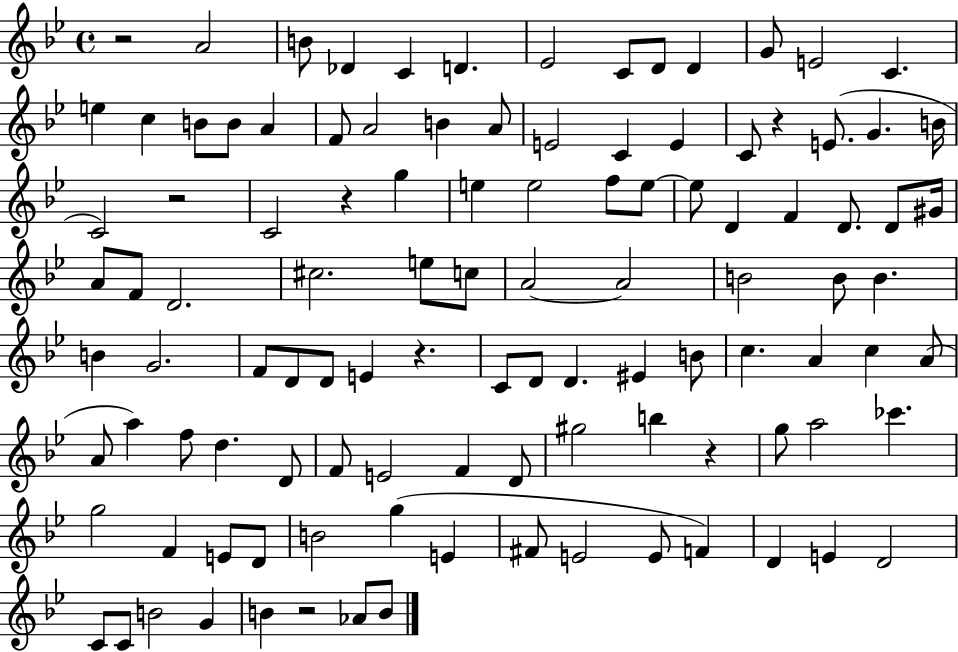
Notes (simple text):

R/h A4/h B4/e Db4/q C4/q D4/q. Eb4/h C4/e D4/e D4/q G4/e E4/h C4/q. E5/q C5/q B4/e B4/e A4/q F4/e A4/h B4/q A4/e E4/h C4/q E4/q C4/e R/q E4/e. G4/q. B4/s C4/h R/h C4/h R/q G5/q E5/q E5/h F5/e E5/e E5/e D4/q F4/q D4/e. D4/e G#4/s A4/e F4/e D4/h. C#5/h. E5/e C5/e A4/h A4/h B4/h B4/e B4/q. B4/q G4/h. F4/e D4/e D4/e E4/q R/q. C4/e D4/e D4/q. E#4/q B4/e C5/q. A4/q C5/q A4/e A4/e A5/q F5/e D5/q. D4/e F4/e E4/h F4/q D4/e G#5/h B5/q R/q G5/e A5/h Cb6/q. G5/h F4/q E4/e D4/e B4/h G5/q E4/q F#4/e E4/h E4/e F4/q D4/q E4/q D4/h C4/e C4/e B4/h G4/q B4/q R/h Ab4/e B4/e